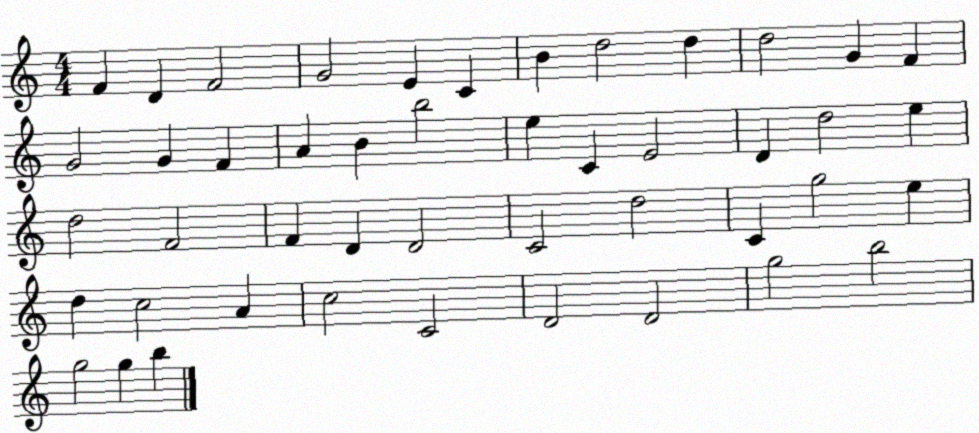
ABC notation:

X:1
T:
M:4/4
L:1/8
K:C
F2 D2 F4 | G4 E2 C2 | B2 d4 d2 | d4 G2 F2 |
G4 G2 F2 | A2 B2 b4 | e2 C2 E4 | D2 d4 e2 |
d4 F4 | F2 D2 D4 | C4 d4 | C2 g4 e2 |
d2 c4 A2 | c4 C4 | D4 D4 | g4 b4 |
g4 g2 b2 |]